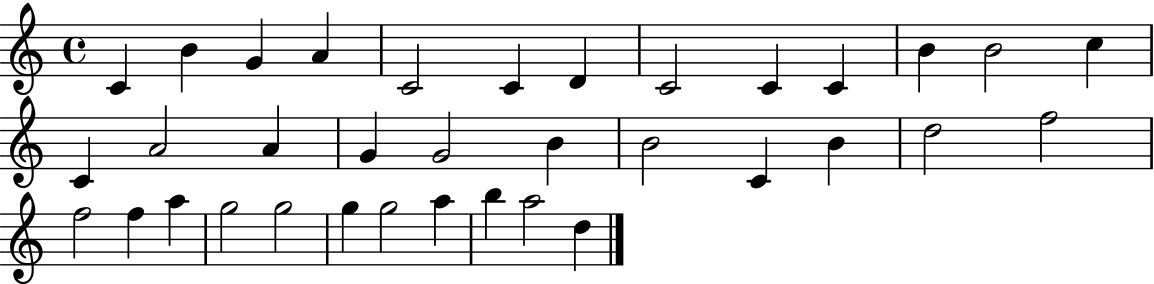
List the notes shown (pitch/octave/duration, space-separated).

C4/q B4/q G4/q A4/q C4/h C4/q D4/q C4/h C4/q C4/q B4/q B4/h C5/q C4/q A4/h A4/q G4/q G4/h B4/q B4/h C4/q B4/q D5/h F5/h F5/h F5/q A5/q G5/h G5/h G5/q G5/h A5/q B5/q A5/h D5/q